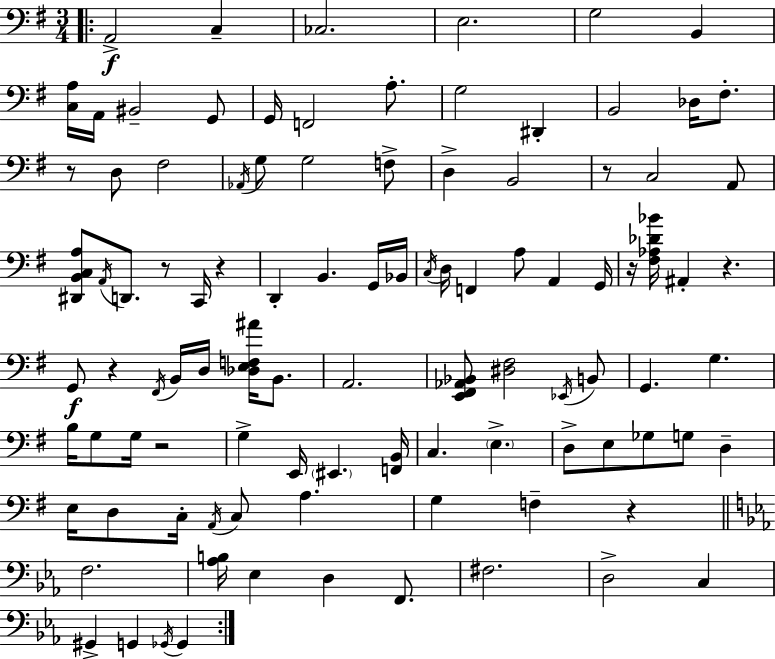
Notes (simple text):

A2/h C3/q Cb3/h. E3/h. G3/h B2/q [C3,A3]/s A2/s B#2/h G2/e G2/s F2/h A3/e. G3/h D#2/q B2/h Db3/s F#3/e. R/e D3/e F#3/h {Ab2/s} G3/e G3/h F3/e D3/q B2/h R/e C3/h A2/e [D#2,B2,C3,A3]/e {A2/s} D2/e. R/e C2/s R/q D2/q B2/q. G2/s Bb2/s {C3/s} D3/s F2/q A3/e A2/q G2/s R/s [F#3,Ab3,Db4,Bb4]/s A#2/q R/q. G2/e R/q {F#2/s} B2/s D3/s [Db3,E3,F3,A#4]/s B2/e. A2/h. [E2,F#2,Ab2,Bb2]/e [D#3,F#3]/h {Eb2/s} B2/e G2/q. G3/q. B3/s G3/e G3/s R/h G3/q E2/s E#2/q. [F2,B2]/s C3/q. E3/q. D3/e E3/e Gb3/e G3/e D3/q E3/s D3/e C3/s {A2/s} C3/e A3/q. G3/q F3/q R/q F3/h. [Ab3,B3]/s Eb3/q D3/q F2/e. F#3/h. D3/h C3/q G#2/q G2/q {Gb2/s} Gb2/q